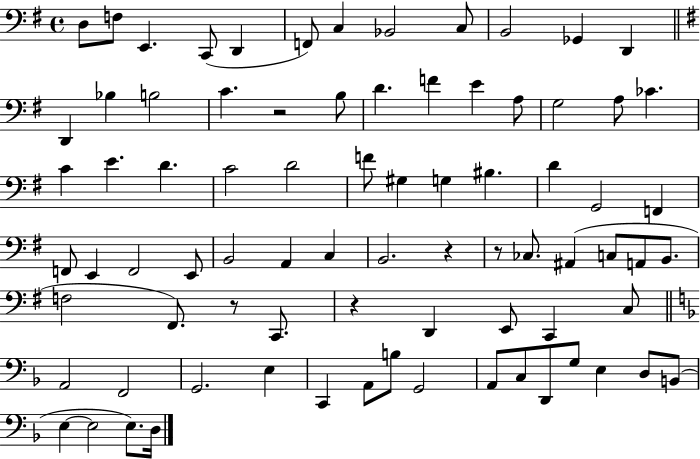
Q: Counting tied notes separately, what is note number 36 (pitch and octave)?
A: F2